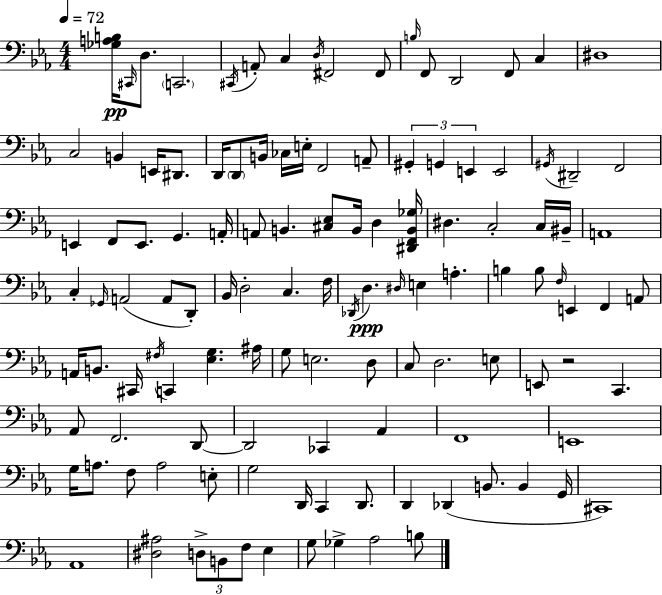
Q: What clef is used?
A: bass